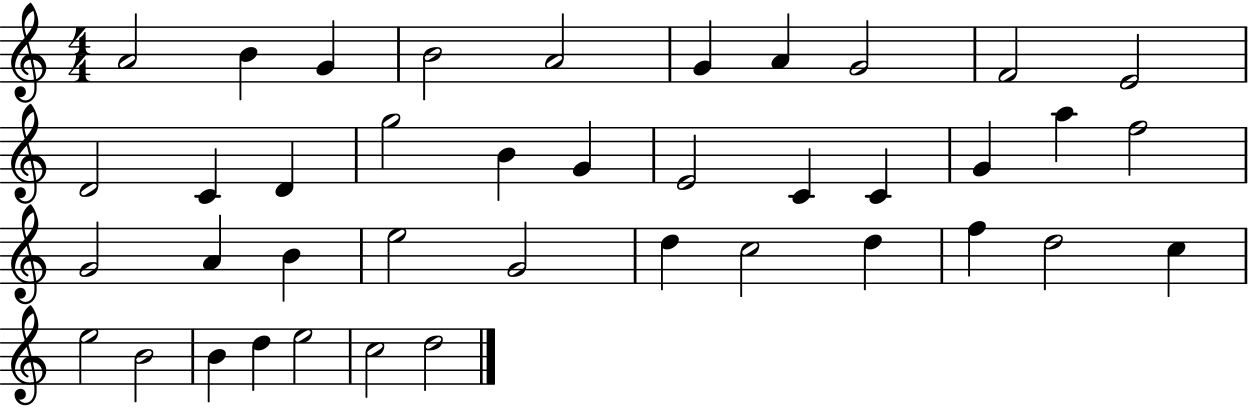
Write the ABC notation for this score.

X:1
T:
M:4/4
L:1/8
K:C
A4 B2 G2 | B4 A4 | G2 A2 G4 | F4 E4 |
D4 C2 D2 | g4 B2 G2 | E4 C2 C2 | G2 a2 f4 |
G4 A2 B2 | e4 G4 | d2 c4 d2 | f2 d4 c2 |
e4 B4 | B2 d2 e4 | c4 d4 |]